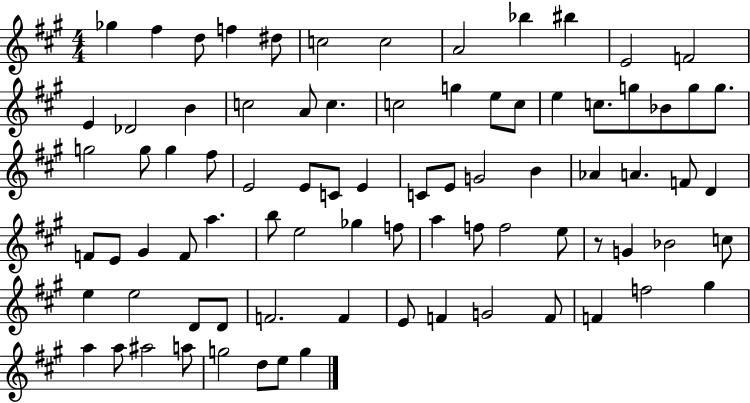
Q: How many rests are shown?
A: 1